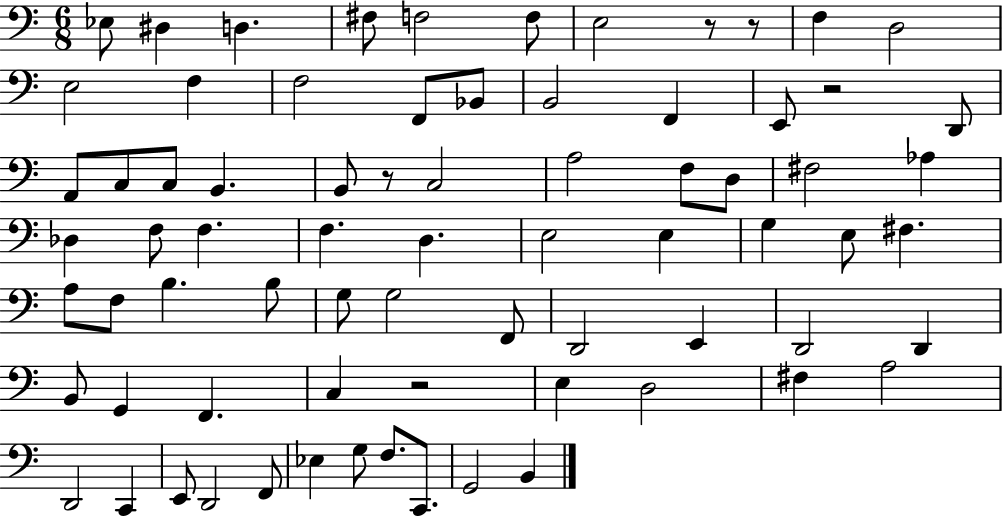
X:1
T:
M:6/8
L:1/8
K:C clef=bass
_E, ^D,2 =D,3 | ^F, =F,4 =F, | E,4 z z | F,2 D,4 |
E,4 F,2 | F,4 F,, _B,, | B,,4 F,,2 | E,, z4 D,, |
A,, C, C, B,,3 | B,, z C,4 | A,4 F, D, | ^F,4 _A,2 |
_D,2 F, F,3 | F,3 D,3 | E,4 E,2 | G,2 E, ^F,3 |
A, F, B,3 B, | G, G,4 F,, | D,,4 E,,2 | D,,4 D,,2 |
B,, G,,2 F,,3 | C,2 z4 | E,2 D,4 | ^F,2 A,4 |
D,,4 C,,2 | E,, D,,4 F,, | _E,2 G, F,3/2 C,,3/2 | G,,4 B,,2 |]